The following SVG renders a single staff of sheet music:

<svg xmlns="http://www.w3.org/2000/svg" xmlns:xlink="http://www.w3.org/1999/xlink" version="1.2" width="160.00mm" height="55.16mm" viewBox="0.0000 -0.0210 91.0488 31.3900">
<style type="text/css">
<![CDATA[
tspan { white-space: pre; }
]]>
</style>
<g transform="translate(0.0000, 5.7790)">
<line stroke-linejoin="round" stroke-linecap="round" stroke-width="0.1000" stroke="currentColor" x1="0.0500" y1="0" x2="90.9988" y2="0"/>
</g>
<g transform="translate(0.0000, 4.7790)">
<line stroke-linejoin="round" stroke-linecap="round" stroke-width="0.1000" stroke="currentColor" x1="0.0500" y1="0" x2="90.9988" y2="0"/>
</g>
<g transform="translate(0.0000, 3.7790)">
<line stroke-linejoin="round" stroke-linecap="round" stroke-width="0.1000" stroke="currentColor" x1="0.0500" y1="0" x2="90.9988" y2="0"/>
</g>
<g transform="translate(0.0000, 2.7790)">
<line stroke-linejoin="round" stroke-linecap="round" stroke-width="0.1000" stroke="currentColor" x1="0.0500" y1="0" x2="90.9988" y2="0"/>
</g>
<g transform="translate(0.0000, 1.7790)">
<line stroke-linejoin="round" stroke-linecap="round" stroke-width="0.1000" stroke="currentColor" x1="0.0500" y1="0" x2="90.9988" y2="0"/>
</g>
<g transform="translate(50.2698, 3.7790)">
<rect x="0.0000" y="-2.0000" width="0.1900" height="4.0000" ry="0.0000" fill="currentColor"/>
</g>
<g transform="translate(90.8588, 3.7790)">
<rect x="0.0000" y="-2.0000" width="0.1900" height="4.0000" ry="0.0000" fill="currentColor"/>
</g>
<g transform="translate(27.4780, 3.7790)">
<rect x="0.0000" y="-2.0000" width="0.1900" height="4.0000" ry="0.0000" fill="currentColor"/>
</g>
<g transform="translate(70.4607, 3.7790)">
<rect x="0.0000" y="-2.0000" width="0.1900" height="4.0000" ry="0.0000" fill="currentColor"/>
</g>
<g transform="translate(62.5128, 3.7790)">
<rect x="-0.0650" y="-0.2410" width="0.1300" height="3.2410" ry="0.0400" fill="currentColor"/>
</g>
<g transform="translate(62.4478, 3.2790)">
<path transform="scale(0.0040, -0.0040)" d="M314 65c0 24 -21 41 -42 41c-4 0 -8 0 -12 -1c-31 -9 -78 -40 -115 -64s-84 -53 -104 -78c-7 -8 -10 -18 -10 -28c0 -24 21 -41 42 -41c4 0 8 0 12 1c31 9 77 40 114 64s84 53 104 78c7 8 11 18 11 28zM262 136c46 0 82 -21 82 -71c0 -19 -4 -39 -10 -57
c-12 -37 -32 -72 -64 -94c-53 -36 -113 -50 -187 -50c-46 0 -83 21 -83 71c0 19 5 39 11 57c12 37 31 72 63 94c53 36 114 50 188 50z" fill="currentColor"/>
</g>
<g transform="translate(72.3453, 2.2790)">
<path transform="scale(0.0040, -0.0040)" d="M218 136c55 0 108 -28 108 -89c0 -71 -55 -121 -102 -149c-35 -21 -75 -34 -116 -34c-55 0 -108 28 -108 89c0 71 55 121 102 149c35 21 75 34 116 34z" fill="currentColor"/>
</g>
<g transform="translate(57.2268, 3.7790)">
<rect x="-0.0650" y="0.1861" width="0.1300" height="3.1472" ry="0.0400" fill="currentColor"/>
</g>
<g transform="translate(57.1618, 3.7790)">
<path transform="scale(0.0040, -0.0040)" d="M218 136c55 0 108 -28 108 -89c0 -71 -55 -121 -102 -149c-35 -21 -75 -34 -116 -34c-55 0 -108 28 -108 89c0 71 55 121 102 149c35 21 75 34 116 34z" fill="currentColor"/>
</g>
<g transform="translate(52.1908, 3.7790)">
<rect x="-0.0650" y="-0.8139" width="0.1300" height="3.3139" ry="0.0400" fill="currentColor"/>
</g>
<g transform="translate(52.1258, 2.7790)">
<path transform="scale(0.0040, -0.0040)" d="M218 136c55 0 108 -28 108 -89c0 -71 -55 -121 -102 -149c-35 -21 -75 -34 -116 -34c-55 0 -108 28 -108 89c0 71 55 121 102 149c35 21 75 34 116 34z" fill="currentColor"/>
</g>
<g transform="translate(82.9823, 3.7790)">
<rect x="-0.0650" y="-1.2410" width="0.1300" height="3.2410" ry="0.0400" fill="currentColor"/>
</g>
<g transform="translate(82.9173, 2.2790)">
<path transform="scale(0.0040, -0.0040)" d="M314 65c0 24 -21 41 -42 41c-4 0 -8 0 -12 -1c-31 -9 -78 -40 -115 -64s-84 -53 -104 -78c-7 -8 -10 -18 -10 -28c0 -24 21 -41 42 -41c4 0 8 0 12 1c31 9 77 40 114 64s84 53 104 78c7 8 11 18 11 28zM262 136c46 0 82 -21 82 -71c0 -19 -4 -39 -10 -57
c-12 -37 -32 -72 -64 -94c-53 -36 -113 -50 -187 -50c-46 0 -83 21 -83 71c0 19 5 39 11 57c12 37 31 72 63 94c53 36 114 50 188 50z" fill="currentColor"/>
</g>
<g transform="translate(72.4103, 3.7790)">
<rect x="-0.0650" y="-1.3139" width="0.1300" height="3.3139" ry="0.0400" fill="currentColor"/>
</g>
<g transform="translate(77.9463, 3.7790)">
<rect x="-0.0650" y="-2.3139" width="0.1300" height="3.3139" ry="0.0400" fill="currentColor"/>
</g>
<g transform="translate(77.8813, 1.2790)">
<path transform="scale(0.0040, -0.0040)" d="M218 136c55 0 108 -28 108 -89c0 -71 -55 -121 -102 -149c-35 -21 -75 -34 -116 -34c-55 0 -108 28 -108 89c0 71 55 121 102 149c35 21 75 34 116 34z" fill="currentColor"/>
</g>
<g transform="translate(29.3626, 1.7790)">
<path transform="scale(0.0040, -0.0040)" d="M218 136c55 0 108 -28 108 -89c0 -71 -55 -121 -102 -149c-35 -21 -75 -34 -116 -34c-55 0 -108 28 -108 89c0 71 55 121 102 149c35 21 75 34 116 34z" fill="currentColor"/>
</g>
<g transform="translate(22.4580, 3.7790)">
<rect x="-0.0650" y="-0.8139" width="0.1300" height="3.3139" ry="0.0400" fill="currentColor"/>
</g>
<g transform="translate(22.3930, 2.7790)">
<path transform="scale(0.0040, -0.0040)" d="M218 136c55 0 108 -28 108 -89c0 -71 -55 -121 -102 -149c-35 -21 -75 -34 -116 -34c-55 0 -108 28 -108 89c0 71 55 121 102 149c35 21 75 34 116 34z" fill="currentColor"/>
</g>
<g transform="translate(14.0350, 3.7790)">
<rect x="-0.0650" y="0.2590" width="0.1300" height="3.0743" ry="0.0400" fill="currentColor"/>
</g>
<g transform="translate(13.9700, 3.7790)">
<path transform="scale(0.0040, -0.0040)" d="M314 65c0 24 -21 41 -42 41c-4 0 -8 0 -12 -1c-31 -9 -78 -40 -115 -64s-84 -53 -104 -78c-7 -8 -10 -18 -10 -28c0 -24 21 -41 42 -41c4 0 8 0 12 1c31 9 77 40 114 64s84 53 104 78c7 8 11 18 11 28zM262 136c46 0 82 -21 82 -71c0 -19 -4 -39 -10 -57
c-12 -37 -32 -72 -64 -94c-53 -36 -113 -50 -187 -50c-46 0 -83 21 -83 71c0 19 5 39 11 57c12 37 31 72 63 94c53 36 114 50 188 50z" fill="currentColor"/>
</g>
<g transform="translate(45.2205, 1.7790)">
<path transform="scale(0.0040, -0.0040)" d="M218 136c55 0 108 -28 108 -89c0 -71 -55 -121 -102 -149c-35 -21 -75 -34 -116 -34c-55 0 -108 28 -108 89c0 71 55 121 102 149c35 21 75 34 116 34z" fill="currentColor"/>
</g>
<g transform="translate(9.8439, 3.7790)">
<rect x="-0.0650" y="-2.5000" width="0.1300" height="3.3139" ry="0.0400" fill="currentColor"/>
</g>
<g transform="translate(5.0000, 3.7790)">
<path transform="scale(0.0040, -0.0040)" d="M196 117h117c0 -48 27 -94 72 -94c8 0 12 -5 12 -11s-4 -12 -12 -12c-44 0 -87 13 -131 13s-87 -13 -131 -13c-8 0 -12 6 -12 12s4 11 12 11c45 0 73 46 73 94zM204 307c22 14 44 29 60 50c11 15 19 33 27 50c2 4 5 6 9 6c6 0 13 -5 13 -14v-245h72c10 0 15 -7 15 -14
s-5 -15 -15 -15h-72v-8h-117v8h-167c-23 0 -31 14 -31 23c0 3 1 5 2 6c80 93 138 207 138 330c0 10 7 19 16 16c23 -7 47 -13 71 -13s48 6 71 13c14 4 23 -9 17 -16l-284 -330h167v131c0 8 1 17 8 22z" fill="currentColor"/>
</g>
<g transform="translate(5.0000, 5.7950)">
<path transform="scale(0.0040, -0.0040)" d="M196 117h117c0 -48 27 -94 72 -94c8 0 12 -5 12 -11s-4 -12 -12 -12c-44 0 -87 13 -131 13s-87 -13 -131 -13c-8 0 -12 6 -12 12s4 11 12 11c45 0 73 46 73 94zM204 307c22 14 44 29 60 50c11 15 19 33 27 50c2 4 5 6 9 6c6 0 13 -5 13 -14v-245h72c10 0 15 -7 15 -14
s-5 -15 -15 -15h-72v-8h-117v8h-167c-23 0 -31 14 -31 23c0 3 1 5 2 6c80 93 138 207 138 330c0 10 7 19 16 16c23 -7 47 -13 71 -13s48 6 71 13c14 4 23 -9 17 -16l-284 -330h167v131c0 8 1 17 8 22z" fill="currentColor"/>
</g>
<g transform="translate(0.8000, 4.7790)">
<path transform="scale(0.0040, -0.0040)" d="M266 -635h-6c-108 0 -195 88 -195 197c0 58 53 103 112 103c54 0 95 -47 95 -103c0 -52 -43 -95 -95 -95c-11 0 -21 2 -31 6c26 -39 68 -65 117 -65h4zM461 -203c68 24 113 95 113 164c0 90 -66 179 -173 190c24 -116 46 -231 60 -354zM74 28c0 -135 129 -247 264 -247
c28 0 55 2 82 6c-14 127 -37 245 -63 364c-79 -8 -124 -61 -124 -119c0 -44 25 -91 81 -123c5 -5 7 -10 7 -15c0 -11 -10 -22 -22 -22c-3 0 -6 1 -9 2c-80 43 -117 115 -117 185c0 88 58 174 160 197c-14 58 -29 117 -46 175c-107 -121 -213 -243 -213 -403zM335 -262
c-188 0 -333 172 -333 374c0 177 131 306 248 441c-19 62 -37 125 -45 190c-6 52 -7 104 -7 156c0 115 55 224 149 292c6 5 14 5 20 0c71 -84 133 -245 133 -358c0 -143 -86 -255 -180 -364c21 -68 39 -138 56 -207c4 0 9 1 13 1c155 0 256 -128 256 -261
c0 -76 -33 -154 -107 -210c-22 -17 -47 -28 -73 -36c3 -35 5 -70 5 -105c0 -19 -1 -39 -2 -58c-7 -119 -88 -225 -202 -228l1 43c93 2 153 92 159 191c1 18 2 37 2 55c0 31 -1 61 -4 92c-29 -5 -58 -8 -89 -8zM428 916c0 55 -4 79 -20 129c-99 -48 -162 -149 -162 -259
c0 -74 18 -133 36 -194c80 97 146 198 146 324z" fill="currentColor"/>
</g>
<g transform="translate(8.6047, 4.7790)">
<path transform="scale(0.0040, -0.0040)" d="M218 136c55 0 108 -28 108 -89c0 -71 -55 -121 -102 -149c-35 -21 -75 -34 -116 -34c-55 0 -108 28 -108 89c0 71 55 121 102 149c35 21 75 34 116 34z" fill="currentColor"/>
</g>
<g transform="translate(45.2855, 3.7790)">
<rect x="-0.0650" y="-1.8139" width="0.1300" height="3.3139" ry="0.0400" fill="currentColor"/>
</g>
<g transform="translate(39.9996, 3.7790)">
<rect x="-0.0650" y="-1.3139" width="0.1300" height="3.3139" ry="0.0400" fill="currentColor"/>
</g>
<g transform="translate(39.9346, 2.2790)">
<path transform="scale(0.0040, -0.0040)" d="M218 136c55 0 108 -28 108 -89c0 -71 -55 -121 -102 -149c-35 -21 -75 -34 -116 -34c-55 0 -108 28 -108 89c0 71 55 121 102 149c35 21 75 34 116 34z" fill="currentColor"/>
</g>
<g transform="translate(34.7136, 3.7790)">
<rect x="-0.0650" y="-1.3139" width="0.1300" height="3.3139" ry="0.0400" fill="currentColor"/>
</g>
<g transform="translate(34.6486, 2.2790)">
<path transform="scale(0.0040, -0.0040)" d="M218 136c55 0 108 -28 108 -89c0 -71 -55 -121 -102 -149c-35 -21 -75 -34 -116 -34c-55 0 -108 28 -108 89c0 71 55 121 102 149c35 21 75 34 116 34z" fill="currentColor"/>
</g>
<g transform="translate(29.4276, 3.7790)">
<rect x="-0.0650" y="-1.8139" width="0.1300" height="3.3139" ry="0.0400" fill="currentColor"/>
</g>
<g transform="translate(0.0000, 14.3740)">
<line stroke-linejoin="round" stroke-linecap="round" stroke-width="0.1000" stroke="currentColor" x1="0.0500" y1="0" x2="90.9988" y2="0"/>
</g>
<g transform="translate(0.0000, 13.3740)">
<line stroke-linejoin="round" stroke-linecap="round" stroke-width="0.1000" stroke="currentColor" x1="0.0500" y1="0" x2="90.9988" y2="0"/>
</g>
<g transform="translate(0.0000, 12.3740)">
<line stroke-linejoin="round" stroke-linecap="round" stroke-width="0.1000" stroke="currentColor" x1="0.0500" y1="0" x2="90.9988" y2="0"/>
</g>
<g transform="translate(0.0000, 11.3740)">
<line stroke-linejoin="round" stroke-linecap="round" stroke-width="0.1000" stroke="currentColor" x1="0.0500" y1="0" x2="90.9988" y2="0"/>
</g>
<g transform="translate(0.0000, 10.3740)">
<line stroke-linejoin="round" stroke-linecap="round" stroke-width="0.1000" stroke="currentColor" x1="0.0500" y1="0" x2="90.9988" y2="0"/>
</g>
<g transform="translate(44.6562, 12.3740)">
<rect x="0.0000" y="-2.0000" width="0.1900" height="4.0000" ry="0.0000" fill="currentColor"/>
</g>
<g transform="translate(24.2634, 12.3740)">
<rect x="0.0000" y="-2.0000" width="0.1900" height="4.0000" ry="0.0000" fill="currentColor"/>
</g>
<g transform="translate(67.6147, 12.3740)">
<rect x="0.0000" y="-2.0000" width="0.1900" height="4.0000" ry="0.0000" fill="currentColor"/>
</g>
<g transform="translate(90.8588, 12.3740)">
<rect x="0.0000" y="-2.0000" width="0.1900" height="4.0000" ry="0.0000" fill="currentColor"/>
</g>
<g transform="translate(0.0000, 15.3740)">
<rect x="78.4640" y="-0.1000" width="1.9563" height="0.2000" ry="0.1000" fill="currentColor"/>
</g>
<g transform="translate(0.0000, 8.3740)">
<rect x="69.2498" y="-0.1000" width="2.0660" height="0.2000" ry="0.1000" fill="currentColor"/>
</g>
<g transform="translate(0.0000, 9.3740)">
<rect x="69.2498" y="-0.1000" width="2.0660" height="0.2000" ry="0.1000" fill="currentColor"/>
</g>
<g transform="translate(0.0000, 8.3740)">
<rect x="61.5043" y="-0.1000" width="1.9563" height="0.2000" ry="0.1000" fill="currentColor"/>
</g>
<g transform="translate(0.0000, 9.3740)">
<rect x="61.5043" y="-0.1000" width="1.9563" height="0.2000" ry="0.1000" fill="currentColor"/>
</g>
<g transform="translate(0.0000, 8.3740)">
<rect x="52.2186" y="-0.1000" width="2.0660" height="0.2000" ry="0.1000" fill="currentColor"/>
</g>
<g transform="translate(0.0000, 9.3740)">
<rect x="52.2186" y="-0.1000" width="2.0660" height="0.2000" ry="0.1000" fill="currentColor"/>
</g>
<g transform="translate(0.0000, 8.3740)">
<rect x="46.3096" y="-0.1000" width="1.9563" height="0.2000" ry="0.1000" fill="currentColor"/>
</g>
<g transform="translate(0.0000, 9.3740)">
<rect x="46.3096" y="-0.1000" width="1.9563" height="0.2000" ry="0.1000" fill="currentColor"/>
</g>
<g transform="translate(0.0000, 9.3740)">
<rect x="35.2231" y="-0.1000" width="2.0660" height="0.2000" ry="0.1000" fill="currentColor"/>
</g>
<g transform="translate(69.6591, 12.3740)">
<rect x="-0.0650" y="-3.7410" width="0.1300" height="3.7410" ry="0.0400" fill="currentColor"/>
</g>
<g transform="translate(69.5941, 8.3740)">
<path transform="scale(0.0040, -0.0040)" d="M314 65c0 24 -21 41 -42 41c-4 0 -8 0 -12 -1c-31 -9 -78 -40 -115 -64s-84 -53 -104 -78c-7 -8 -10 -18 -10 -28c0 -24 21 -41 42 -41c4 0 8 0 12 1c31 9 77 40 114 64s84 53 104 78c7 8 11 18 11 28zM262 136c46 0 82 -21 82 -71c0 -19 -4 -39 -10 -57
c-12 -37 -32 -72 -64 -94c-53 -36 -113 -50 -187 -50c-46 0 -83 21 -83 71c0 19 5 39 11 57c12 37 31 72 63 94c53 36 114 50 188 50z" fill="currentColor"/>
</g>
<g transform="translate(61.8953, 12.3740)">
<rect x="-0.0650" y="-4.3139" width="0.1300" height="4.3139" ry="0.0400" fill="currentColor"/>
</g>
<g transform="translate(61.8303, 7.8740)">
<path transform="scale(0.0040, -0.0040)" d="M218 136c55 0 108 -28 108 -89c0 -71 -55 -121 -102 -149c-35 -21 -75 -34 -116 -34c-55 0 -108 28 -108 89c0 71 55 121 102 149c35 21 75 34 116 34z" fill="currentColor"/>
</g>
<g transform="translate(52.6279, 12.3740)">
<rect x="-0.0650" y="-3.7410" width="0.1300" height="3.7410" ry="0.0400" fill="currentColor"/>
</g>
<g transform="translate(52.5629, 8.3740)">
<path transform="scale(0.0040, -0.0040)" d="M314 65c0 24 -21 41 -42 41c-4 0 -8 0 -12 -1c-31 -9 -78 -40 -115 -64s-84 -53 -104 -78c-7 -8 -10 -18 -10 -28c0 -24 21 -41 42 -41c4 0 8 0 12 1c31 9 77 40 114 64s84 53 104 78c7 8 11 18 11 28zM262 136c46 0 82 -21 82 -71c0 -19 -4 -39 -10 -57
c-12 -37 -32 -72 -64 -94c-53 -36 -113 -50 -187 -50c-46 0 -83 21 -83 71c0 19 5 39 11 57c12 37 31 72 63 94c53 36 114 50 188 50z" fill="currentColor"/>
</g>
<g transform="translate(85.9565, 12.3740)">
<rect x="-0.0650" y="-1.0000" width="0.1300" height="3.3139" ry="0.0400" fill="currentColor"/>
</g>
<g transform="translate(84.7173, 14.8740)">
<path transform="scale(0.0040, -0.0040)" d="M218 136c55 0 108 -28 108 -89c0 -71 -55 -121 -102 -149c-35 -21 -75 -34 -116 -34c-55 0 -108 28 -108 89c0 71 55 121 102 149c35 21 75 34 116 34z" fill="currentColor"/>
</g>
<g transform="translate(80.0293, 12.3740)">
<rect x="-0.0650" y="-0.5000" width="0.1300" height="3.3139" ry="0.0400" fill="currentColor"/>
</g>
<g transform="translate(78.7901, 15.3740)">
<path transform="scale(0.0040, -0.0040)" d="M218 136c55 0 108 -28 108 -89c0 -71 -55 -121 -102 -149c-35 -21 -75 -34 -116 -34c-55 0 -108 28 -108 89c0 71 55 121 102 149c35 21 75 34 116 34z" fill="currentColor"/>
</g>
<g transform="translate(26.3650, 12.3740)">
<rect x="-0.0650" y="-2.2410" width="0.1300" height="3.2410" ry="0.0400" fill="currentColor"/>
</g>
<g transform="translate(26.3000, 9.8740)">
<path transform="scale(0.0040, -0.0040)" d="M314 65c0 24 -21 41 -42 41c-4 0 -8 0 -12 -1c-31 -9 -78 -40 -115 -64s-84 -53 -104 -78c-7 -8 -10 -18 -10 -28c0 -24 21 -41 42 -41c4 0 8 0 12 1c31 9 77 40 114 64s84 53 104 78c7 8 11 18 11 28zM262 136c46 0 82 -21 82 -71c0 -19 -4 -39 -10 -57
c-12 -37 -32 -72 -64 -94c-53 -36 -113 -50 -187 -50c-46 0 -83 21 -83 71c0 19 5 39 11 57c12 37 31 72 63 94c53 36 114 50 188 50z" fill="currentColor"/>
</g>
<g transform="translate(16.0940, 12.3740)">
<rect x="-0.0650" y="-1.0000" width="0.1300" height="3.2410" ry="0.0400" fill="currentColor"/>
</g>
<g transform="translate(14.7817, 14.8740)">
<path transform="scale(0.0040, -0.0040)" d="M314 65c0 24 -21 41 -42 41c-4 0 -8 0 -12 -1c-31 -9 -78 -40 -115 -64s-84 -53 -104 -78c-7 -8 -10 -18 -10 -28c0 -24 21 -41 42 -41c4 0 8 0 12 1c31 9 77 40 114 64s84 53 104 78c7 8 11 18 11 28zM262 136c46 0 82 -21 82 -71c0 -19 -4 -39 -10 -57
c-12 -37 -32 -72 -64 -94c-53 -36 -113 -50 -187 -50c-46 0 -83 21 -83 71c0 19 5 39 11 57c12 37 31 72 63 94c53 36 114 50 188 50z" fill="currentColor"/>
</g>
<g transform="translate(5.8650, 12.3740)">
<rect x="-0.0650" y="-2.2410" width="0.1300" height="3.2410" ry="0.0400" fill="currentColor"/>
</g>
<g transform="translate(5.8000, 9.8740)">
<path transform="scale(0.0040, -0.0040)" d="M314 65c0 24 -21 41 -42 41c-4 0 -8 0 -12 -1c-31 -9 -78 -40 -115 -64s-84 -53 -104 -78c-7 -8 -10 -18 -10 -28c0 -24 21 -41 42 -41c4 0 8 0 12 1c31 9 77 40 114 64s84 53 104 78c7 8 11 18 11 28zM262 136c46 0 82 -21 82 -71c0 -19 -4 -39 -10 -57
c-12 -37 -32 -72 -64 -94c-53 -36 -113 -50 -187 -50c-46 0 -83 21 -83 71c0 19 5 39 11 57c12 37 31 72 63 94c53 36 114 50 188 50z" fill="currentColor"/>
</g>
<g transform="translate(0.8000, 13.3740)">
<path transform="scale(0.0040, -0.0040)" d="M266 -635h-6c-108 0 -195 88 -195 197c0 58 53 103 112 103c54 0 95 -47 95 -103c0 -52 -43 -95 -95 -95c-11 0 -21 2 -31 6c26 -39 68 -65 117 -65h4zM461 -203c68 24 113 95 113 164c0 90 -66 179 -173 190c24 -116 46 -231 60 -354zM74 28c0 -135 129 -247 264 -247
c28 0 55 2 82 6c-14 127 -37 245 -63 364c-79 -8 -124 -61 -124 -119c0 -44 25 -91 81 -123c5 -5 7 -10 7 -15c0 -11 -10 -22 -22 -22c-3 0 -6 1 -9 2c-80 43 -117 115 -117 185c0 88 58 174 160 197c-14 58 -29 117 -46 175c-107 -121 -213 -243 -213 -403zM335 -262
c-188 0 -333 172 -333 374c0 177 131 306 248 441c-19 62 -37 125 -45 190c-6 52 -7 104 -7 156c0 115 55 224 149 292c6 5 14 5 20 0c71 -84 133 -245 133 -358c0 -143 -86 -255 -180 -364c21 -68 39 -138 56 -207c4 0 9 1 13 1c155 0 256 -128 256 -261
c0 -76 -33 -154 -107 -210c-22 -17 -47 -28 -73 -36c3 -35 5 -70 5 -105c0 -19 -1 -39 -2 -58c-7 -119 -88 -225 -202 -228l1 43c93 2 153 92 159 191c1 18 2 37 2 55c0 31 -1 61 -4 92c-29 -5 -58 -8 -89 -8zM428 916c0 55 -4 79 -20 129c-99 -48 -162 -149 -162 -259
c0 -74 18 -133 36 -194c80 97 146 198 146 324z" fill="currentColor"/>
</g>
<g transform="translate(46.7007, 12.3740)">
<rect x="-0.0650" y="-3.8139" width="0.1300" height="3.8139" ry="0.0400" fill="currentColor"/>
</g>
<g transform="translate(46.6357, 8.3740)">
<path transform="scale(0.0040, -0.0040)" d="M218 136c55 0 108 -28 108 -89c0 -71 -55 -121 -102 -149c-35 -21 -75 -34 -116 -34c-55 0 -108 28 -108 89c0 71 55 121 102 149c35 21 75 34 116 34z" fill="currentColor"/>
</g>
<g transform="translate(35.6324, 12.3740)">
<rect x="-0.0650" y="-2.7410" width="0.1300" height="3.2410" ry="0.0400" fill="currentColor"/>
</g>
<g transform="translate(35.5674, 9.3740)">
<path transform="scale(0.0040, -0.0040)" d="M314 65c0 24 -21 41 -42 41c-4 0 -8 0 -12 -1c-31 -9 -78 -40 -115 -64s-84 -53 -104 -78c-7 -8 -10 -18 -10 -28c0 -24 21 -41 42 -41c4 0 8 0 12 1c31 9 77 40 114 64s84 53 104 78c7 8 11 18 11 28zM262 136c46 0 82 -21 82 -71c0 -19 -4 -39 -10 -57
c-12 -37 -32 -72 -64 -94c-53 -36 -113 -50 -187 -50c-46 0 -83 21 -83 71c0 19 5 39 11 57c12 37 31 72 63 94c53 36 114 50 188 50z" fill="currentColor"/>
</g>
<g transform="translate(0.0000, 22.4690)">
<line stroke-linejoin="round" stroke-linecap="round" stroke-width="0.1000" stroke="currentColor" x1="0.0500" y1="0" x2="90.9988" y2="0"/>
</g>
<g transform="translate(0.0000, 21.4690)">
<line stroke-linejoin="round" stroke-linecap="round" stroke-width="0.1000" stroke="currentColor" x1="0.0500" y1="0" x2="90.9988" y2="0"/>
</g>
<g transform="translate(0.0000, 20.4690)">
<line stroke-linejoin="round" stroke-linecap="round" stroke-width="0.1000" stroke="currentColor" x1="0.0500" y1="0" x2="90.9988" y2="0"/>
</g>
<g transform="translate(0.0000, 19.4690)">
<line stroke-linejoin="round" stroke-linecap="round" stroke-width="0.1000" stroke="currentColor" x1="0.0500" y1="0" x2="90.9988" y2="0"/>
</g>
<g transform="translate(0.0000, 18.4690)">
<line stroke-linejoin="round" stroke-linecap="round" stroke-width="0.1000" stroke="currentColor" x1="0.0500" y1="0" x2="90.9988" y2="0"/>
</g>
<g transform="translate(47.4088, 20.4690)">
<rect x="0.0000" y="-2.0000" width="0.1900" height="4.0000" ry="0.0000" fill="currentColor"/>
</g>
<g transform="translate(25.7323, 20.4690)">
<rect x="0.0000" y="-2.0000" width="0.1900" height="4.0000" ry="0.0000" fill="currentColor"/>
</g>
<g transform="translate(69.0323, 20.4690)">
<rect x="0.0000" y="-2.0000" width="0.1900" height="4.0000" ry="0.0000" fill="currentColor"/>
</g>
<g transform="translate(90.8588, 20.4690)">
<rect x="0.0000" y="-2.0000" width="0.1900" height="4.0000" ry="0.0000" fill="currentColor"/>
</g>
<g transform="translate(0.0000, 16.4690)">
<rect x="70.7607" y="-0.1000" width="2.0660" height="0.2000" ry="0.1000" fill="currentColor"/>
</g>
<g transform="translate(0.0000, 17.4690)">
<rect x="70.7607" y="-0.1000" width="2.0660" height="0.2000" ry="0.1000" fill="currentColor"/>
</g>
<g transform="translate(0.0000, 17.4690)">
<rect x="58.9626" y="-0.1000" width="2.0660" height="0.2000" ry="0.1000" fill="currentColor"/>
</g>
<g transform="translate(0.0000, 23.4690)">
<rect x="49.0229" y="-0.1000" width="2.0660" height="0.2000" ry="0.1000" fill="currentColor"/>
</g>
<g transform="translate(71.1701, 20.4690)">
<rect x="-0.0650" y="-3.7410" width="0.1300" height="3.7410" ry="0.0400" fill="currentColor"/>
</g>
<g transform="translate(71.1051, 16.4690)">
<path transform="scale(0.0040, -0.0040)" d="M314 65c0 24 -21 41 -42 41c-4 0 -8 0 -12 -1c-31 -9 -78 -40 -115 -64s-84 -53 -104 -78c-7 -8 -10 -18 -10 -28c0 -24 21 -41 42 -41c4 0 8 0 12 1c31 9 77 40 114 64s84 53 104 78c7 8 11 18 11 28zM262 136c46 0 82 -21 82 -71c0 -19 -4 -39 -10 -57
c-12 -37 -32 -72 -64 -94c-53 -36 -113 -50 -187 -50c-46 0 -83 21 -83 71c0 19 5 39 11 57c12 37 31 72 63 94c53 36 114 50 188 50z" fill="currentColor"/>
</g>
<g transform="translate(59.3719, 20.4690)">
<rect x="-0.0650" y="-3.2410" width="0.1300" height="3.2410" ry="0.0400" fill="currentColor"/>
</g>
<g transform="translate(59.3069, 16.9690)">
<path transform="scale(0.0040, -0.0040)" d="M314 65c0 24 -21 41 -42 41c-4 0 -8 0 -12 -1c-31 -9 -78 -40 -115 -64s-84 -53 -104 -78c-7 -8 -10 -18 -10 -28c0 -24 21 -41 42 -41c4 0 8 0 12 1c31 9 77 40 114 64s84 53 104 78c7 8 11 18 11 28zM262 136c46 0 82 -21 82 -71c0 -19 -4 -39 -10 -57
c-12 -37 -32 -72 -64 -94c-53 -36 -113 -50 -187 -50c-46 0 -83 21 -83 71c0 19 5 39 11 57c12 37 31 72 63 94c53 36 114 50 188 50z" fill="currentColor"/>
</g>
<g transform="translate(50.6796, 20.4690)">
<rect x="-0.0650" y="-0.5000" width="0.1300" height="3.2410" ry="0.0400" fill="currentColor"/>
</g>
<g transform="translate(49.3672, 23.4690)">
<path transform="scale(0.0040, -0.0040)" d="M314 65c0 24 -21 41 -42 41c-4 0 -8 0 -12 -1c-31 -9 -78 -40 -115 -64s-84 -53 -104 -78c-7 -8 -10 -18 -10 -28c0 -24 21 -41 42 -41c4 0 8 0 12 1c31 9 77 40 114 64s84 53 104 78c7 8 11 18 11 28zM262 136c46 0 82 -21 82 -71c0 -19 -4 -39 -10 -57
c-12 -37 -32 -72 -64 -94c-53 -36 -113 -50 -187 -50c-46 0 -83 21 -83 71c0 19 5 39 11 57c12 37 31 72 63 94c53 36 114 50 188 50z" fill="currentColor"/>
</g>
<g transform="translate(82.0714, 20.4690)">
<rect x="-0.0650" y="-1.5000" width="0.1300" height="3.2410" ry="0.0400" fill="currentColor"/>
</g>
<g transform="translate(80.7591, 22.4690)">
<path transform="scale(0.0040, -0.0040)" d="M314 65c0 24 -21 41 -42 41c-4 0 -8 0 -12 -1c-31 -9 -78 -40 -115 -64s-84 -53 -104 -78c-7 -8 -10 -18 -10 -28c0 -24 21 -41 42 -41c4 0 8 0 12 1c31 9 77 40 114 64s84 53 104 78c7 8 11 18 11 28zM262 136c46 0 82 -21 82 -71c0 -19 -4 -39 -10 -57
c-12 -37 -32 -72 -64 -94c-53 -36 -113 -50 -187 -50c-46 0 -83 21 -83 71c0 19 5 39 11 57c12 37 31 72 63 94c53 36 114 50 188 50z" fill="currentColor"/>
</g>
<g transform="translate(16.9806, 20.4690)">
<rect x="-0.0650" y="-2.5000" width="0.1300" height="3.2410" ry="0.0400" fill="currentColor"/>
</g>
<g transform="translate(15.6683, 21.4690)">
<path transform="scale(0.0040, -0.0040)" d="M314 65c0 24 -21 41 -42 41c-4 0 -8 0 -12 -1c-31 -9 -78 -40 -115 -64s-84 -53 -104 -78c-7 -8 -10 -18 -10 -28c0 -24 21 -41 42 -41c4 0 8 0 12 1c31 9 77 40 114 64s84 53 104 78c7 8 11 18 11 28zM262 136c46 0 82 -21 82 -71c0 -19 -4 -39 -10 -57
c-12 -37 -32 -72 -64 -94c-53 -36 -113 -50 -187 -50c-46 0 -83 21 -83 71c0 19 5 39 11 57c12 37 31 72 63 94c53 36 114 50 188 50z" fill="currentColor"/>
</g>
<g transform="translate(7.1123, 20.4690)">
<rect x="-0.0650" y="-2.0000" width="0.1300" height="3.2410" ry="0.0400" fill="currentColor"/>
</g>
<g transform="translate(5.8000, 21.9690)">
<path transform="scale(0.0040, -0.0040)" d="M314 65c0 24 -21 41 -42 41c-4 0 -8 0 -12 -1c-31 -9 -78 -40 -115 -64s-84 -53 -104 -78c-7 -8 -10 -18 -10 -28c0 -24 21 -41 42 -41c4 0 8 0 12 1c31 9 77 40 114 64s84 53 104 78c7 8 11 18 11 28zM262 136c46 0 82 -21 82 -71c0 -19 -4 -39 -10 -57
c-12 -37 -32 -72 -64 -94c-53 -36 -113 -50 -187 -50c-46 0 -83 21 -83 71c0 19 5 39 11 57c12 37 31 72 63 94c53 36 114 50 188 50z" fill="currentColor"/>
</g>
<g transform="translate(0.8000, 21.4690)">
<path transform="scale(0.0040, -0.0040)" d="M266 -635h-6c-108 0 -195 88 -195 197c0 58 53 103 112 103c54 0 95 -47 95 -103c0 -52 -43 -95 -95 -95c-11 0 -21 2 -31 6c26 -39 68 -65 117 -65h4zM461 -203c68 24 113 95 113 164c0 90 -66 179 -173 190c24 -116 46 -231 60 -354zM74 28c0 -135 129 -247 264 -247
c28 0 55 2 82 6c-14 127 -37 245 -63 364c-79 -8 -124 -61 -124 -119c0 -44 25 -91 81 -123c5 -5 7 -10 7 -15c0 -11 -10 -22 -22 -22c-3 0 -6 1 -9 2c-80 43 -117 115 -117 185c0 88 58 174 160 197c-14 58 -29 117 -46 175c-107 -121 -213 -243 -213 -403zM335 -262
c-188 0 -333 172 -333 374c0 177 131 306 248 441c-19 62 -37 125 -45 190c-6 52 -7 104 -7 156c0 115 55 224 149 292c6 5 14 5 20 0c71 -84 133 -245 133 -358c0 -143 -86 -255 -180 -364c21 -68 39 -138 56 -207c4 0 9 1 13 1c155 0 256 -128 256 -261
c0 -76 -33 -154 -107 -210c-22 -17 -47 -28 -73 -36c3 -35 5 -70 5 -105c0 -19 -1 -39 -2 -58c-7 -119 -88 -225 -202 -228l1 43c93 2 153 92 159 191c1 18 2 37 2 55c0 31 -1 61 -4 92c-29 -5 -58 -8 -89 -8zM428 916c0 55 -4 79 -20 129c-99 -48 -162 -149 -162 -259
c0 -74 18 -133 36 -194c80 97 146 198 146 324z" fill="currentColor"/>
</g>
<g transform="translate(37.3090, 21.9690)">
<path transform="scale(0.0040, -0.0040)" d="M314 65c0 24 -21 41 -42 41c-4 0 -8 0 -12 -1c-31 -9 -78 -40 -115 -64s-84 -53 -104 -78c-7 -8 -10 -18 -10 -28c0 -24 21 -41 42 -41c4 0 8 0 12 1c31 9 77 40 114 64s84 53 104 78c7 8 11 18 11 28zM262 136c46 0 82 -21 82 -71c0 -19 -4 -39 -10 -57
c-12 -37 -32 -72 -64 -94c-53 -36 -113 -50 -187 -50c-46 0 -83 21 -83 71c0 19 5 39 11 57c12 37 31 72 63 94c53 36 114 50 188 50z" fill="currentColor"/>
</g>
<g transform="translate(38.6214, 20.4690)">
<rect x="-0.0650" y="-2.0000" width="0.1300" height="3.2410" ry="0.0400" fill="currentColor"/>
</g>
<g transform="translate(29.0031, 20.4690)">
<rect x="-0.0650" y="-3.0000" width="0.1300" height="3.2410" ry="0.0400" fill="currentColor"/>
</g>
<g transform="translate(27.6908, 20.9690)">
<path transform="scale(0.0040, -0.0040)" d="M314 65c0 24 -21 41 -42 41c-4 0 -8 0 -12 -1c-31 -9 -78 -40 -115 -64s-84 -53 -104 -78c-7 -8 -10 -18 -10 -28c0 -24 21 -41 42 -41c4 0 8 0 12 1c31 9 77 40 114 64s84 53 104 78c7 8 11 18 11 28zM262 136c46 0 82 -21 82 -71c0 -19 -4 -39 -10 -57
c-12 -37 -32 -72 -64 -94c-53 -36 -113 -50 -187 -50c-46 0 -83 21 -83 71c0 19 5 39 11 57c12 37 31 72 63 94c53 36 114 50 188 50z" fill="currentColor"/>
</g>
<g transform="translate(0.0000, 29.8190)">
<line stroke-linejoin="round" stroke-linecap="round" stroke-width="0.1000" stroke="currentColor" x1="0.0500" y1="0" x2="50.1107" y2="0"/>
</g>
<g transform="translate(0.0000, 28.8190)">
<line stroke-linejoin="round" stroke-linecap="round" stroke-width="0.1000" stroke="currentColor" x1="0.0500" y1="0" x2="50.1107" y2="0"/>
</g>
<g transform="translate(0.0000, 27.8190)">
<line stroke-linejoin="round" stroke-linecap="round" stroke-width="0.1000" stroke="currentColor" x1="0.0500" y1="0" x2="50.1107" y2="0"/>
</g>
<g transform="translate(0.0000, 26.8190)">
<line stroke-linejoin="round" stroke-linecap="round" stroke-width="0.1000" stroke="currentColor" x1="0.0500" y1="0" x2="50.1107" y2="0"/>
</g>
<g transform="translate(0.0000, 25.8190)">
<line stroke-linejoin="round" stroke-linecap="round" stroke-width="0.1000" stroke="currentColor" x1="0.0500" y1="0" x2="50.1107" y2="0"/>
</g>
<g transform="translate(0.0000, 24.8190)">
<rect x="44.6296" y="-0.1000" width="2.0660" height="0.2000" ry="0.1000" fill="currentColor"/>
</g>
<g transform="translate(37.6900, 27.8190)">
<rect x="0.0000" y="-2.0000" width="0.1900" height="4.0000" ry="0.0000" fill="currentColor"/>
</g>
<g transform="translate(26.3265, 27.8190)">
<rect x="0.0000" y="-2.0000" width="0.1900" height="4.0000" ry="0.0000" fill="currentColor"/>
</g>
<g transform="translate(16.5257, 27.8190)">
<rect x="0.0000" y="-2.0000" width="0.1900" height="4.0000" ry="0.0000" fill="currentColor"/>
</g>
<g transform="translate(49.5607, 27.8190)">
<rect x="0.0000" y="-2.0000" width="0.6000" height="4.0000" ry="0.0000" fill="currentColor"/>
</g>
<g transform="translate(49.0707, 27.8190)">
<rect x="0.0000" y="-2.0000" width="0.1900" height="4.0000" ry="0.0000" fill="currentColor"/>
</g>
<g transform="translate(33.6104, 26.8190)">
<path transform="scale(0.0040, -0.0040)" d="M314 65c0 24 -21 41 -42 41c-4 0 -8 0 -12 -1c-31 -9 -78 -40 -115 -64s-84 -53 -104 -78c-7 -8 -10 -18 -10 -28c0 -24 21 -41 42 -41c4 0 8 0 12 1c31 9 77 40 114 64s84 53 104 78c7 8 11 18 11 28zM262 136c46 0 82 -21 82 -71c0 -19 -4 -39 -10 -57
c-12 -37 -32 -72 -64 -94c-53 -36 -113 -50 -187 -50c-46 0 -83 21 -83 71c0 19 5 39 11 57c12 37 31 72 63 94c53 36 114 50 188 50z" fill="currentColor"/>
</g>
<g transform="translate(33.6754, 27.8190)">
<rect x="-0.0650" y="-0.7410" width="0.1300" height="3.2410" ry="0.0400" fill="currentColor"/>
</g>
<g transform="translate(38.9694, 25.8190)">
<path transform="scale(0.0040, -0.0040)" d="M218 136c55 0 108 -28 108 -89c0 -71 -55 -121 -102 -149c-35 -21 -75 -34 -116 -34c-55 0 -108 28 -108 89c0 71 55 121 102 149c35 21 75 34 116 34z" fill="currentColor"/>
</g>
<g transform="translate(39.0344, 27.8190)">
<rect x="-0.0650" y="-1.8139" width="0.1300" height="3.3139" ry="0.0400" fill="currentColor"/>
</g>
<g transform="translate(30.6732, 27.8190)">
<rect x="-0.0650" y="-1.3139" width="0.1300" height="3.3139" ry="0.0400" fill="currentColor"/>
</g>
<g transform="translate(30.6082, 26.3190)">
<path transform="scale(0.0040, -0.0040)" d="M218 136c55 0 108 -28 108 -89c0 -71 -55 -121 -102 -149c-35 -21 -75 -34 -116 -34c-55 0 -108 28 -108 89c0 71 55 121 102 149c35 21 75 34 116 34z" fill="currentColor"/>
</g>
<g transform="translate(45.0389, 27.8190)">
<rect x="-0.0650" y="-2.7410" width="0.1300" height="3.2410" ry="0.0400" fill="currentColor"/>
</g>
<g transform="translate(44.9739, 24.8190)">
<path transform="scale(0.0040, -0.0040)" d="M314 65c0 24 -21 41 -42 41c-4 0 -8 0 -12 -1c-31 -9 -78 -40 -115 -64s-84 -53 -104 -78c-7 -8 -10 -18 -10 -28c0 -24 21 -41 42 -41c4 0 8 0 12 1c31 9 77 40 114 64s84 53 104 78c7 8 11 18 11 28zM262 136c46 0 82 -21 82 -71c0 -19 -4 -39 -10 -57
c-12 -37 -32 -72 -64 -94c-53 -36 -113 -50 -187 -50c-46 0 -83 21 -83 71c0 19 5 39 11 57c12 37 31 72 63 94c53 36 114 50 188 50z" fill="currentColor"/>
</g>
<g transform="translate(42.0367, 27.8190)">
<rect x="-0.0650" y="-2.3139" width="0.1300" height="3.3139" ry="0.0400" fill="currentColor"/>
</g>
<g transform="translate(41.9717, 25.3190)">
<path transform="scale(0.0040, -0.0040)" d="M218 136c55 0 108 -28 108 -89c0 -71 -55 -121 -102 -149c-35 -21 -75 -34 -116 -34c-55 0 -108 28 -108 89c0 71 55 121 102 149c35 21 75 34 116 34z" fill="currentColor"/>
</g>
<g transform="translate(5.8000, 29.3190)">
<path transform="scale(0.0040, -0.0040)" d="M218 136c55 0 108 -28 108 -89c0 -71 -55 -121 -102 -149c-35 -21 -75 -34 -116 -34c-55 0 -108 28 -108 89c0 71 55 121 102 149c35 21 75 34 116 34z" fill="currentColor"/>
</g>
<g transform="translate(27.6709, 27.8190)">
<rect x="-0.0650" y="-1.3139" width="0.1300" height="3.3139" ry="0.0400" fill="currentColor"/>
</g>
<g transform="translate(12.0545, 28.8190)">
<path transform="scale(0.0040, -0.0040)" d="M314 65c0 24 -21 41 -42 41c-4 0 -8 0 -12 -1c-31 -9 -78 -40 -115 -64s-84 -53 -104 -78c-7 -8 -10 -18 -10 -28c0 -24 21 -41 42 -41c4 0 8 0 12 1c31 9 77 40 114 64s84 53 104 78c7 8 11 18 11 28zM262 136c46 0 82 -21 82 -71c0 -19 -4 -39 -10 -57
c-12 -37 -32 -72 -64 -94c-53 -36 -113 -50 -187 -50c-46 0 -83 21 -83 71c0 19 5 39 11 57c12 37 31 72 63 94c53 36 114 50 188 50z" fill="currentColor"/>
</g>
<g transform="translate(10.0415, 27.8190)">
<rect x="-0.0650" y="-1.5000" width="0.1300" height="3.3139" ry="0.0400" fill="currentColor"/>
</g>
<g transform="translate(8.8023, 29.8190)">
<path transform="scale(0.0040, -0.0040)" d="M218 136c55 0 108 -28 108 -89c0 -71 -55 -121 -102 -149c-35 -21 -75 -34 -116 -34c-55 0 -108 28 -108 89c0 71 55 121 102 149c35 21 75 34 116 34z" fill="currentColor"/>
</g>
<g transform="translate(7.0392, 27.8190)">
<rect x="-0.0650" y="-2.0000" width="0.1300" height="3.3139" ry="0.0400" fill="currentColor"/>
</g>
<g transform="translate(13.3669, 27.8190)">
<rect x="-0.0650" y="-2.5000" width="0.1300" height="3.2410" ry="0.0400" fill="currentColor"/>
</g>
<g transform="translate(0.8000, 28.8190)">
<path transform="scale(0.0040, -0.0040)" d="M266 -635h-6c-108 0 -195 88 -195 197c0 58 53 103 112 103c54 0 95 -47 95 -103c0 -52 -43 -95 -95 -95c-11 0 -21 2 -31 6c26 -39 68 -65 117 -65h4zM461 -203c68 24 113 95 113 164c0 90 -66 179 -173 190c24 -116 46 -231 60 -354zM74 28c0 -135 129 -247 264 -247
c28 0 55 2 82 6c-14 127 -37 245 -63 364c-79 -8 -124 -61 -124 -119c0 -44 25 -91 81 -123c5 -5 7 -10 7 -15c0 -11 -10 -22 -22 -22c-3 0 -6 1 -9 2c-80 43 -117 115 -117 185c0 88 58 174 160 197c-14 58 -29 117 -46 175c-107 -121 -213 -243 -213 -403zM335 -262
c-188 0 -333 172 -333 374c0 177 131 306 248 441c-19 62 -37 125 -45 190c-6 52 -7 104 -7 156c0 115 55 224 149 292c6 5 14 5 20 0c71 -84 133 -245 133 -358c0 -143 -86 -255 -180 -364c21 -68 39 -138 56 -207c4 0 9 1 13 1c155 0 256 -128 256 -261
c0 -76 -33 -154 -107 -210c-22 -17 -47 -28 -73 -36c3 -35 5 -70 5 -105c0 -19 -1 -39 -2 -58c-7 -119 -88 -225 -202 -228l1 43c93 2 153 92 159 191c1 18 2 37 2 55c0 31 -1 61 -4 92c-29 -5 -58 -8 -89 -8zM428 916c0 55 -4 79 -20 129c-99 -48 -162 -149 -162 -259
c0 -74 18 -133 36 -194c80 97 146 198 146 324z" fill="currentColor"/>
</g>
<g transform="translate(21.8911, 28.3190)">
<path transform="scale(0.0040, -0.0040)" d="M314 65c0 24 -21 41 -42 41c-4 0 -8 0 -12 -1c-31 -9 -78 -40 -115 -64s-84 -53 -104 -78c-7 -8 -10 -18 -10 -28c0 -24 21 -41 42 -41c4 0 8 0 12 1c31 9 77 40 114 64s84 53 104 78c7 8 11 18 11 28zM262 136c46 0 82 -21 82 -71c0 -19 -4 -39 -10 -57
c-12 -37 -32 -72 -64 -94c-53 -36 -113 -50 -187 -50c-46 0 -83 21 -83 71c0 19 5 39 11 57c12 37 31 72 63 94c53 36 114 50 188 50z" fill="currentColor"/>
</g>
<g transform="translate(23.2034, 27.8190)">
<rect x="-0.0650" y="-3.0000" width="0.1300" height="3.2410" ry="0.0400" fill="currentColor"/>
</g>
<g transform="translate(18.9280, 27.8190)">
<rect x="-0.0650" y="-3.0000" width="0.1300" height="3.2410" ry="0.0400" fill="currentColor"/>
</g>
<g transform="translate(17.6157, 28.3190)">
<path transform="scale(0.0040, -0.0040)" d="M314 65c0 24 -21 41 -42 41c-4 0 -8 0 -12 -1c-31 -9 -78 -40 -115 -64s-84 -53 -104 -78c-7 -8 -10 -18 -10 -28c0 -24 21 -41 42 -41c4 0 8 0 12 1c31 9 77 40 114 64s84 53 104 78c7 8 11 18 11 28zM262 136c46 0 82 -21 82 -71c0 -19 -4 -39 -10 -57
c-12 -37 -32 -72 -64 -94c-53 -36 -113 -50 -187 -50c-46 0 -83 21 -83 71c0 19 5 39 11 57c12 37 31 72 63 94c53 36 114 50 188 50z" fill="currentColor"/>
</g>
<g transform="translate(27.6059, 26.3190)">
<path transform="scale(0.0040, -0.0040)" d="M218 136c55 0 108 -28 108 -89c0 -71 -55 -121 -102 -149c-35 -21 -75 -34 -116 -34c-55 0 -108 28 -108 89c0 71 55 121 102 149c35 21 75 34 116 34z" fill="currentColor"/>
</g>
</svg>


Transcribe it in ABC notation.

X:1
T:
M:4/4
L:1/8
K:C
G2 B4 d2 | f2 e2 e2 f2 | d2 B2 c4 | e2 g2 e4 |
g4 D4 | g4 a4 | c'2 c'4 d'2 | c'4 C2 D2 |
F4 G4 | A4 F4 | C4 b4 | c'4 E4 |
F2 E2 G4 | A4 A4 | e2 e2 d4 | f2 g2 a4 |]